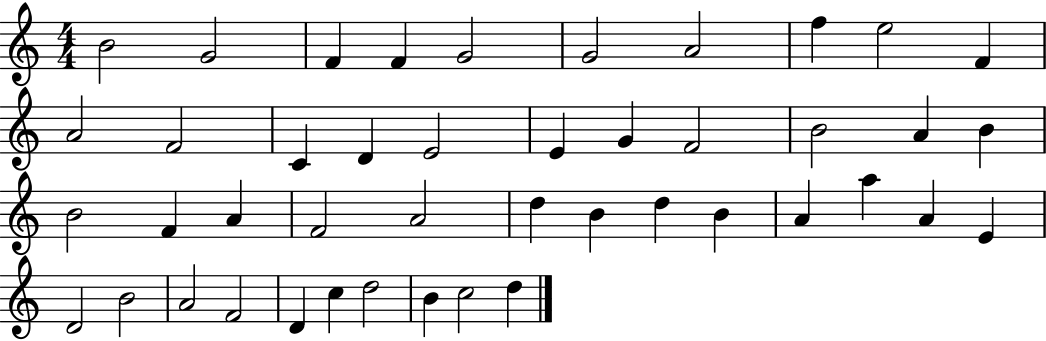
X:1
T:
M:4/4
L:1/8
K:C
B4 G4 | F2 F2 G4 | G4 A4 | f2 e4 F2 |
A4 F4 | C2 D2 E4 | E2 G2 F4 | B4 A2 B2 |
B4 F2 A2 | F4 A4 | d2 B2 d2 B2 | A2 a2 A2 E2 |
D4 B4 | A4 F4 | D2 c2 d4 | B2 c4 d2 |]